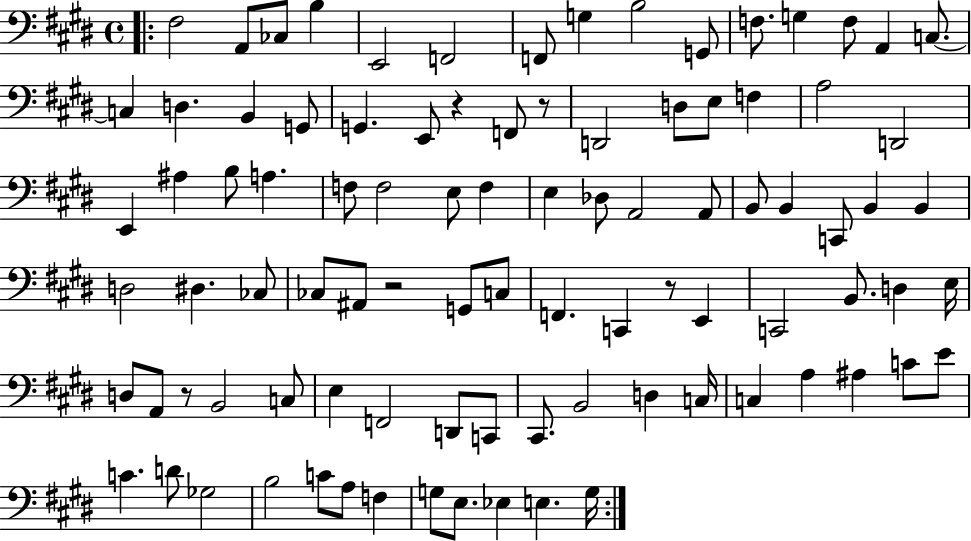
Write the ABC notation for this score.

X:1
T:
M:C
L:1/8
K:E clef=bass
|: F,4 A,, _C, B,2 | E,,4 =F,,4 | =F,, =G,2 B,4 =G,, | =F,3/2 =G,2 =F, A,,2 =C,3/2- |
=C,2 =D,3 B,,2 =G,, | =G,,3 E,, z2 =F,, z | =D,,4 =D, E, =F,2 | A,4 =D,,4 |
E,,2 ^A,2 B, =A,3 | =F, =F,4 E, =F,2 | E,2 _D, A,,4 A,, | B,, B,,2 =C,, B,,2 B,,2 |
=D,4 ^D,3 _C, | _C, ^A,, z4 =G,, =C, | =F,,3 =C,,2 z E,,2 | =C,,4 B,,3/2 =D,2 E,/2 |
=D, A,, z B,,4 =C, | E,2 =F,,4 =D,, =C,, | C,,3/2 B,,4 =D,2 =C,/2 | =C,2 A,2 ^A,2 =C E |
=C3 =D _G,4 | B,4 =C A, =F,2 | =G, E,3/2 _E,2 =E,3 =G,/2 :|